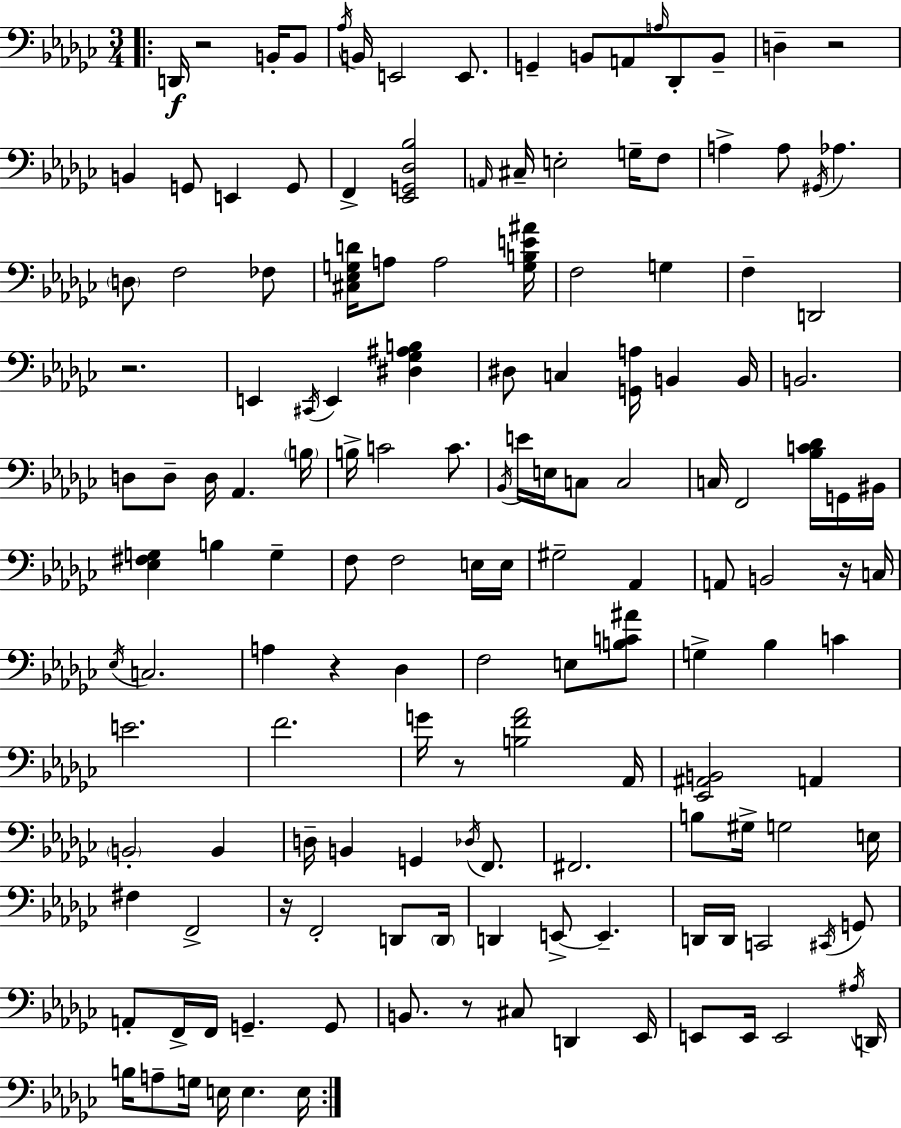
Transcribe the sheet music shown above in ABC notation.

X:1
T:
M:3/4
L:1/8
K:Ebm clef=bass
|: !f!=D,,/2 z4 .=B,,/2 =B,, | {/A,/2} =B,,/2 =E,,4 =E,,3/2 | !tenuto!=G,,2 =B,, =A,, {=A,/2} .D,, !tenuto!=B,, | !tenuto!=D,2 z4 |
=B,,2 =G,, =E,,2 =G,, | !accent!F,,2 [E,,=G,,D,B,]4 | {=A,,/2} !tenuto!^C,/2 .=E,4 !tenuto!=G,/2 F, | !accent!=A,2 =A, {/^G,,/2} _A,3 |
=D, F,4 _F, | [^C,E,=G,=D]/2 =A, =A,4 [=G,=B,=E^A]/2 | F,4 =G,2 | !tenuto!F,2 =D,,4 |
z6 | =E,,2 {/^C,,/2} =E,,2 [^D,G,^A,=B,]2 | ^D, =C,2 [=G,,=A,]/2 =B,,2 =B,,/2 | =B,,6 |
=D, !tenuto!=D, =D,/2 A,,3 =B,/2 | !accent!=B,/2 =C4 =C3/2 | {/B,,/2} =E/2 =E,/2 =C, =C,4 | =C,/2 F,,4 [B,=CD]/2 =G,,/2 ^B,,/2 |
[E,^F,=G,]2 =B,2 !tenuto!=G,2 | F, F,4 =E,/2 =E,/2 | !tenuto!^G,4 A,,2 | =A,, =B,,4 z/2 =C,/2 |
{/E,/2} =C,6 | =A,2 z2 D,2 | F,4 =E, [=B,=C^A] | !accent!=G,2 B,2 =C2 |
=E6 | F6 | =G/2 z [=B,FA]4 A,,/2 | [E,,^A,,=B,,]4 =A,,2 |
.=B,,4 =B,,2 | !tenuto!=D,/2 =B,,2 =G,,2 {/_D,/2} F,,3/2 | ^F,,6 | =B, !accent!^G,/2 =G,4 =E,/2 |
^F,2 !accent!=F,,4 | z/2 .F,,4 =D,, =D,,/2 | =D,,2 !accent!=E,,- !tenuto!=E,,3 | =D,,/2 =D,,/2 =C,,4 {/^C,,/2} =G,, |
.=A,, !accent!F,,/2 F,,/2 !tenuto!=G,,3 =G,, | =B,,3/2 z ^C, =D,,2 E,,/2 | =E,, =E,,/2 =E,,4 {/^A,/2} =D,,/2 | =B,/2 !tenuto!=A, =G,/2 =E,/2 =E,3 =E,/2 :|